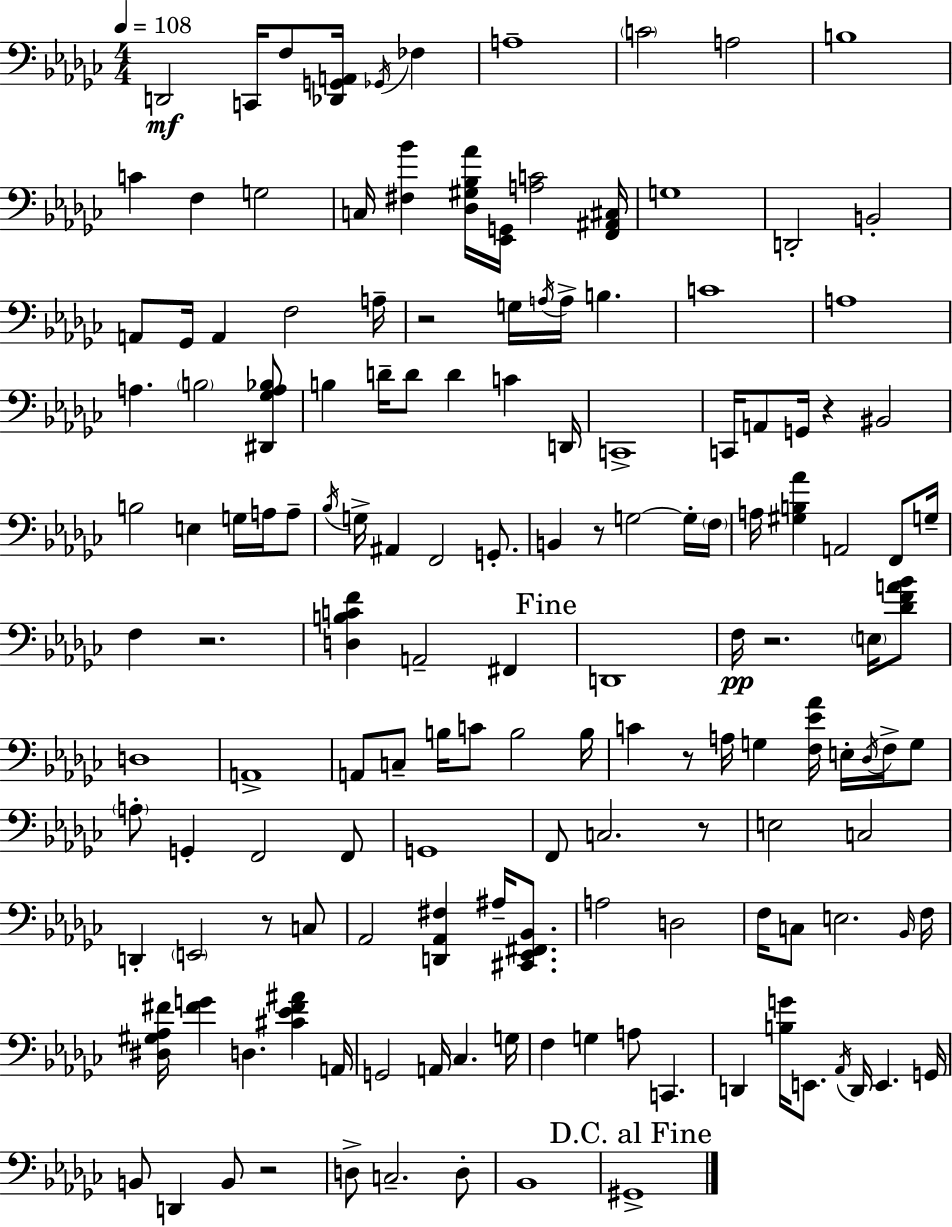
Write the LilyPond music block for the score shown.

{
  \clef bass
  \numericTimeSignature
  \time 4/4
  \key ees \minor
  \tempo 4 = 108
  d,2\mf c,16 f8 <des, g, a,>16 \acciaccatura { ges,16 } fes4 | a1-- | \parenthesize c'2 a2 | b1 | \break c'4 f4 g2 | c16 <fis bes'>4 <des gis bes aes'>16 <ees, g,>16 <a c'>2 <f, ais, cis>16 | g1 | d,2-. b,2-. | \break a,8 ges,16 a,4 f2 a16-- | r2 g16 \acciaccatura { a16 } a16-> b4. | c'1 | a1 | \break a4. \parenthesize b2 <dis, ges a bes>8 | b4 d'16-- d'8 d'4 c'4 d,16 | c,1-> | c,16 a,8 g,16 r4 bis,2 | \break b2 e4 g16 a16 a8-- | \acciaccatura { bes16 } g16-> ais,4 f,2 g,8.-. | b,4 r8 g2~ g16-. \parenthesize f16 | a16 <gis b aes'>4 a,2 f,8 g16-- | \break f4 r2. | <d b c' f'>4 a,2-- fis,4 | \once \override Score.RehearsalMark.break-visibility = #begin-of-line-invisible \once \override Score.RehearsalMark.self-alignment-X = #RIGHT \mark "Fine" d,1 | f16\pp r2. \parenthesize e16 <des' f' a' bes'>8 | \break d1 | a,1-> | a,8 c8-- b16 c'8 b2 b16 | c'4 r8 a16 g4 <f ees' aes'>16 e16-. \acciaccatura { des16 } f16-> g8 | \break \parenthesize a8-. g,4-. f,2 f,8 | g,1 | f,8 c2. r8 | e2 c2 | \break d,4-. \parenthesize e,2 r8 c8 | aes,2 <d, aes, fis>4 ais16-- <cis, ees, fis, bes,>8. | a2 d2 | f16 c8 e2. \grace { bes,16 } f16 | \break <dis gis aes fis'>16 <fis' g'>4 d4. <cis' ees' fis' ais'>4 a,16 | g,2 a,16 ces4. g16 | f4 g4 a8 c,4. | d,4 <b g'>16 e,8. \acciaccatura { aes,16 } d,16 e,4. g,16 | \break b,8 d,4 b,8 r2 | d8-> c2.-- d8-. | bes,1 | gis,1-> | \break \once \override Score.RehearsalMark.break-visibility = #begin-of-line-invisible \once \override Score.RehearsalMark.self-alignment-X = #RIGHT \mark "D.C. al Fine" \bar "|."
}